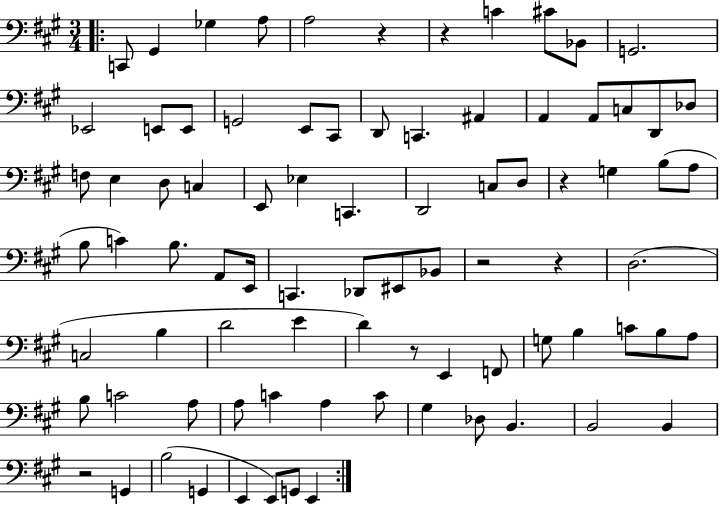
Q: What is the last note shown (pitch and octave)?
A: E2